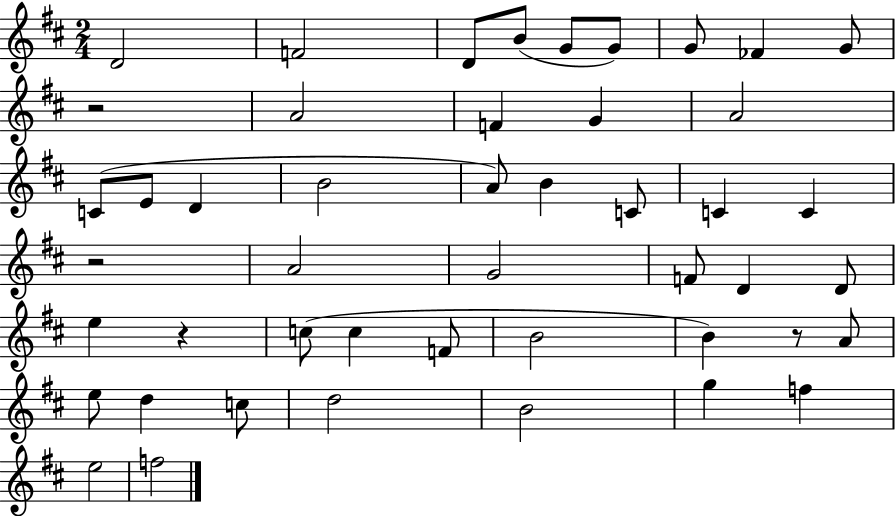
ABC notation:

X:1
T:
M:2/4
L:1/8
K:D
D4 | =F4 | D (B G G) | G _F2 G |
z4 | A4 | =F2 G2 | A4 |
(=C E D2 | B4 | A) B2 =C | =C2 =C2 |
z4 | A4 | G4 | =F D2 D |
e2 z2 | (=c =c2 =F | B4 | B2) z A |
e d2 =c | d4 | B4 | g2 =f2 |
e4 | =f4 |]